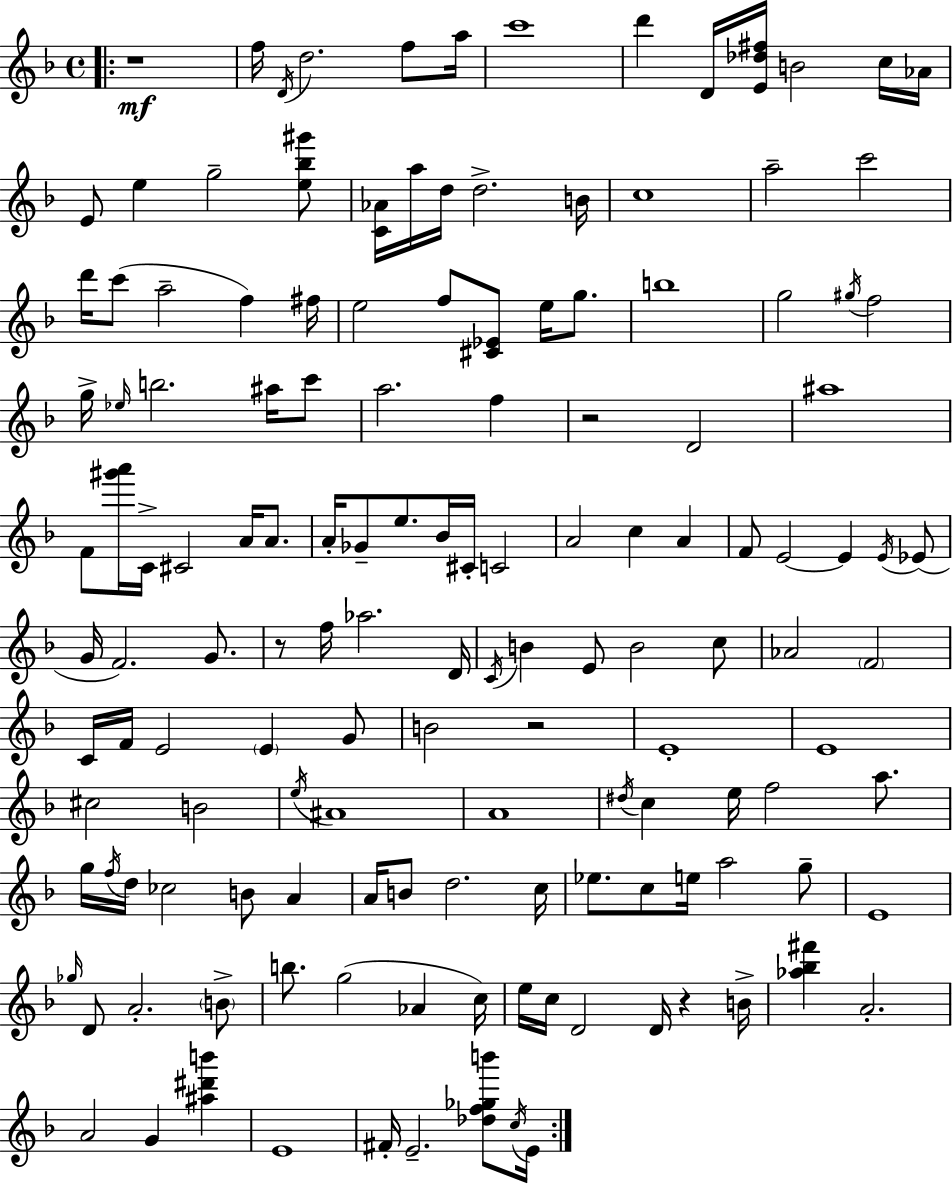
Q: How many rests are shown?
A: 5